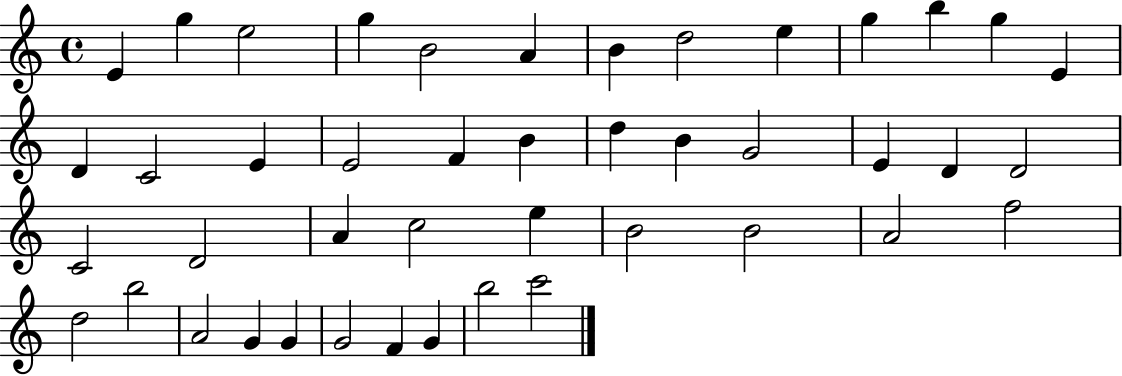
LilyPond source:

{
  \clef treble
  \time 4/4
  \defaultTimeSignature
  \key c \major
  e'4 g''4 e''2 | g''4 b'2 a'4 | b'4 d''2 e''4 | g''4 b''4 g''4 e'4 | \break d'4 c'2 e'4 | e'2 f'4 b'4 | d''4 b'4 g'2 | e'4 d'4 d'2 | \break c'2 d'2 | a'4 c''2 e''4 | b'2 b'2 | a'2 f''2 | \break d''2 b''2 | a'2 g'4 g'4 | g'2 f'4 g'4 | b''2 c'''2 | \break \bar "|."
}